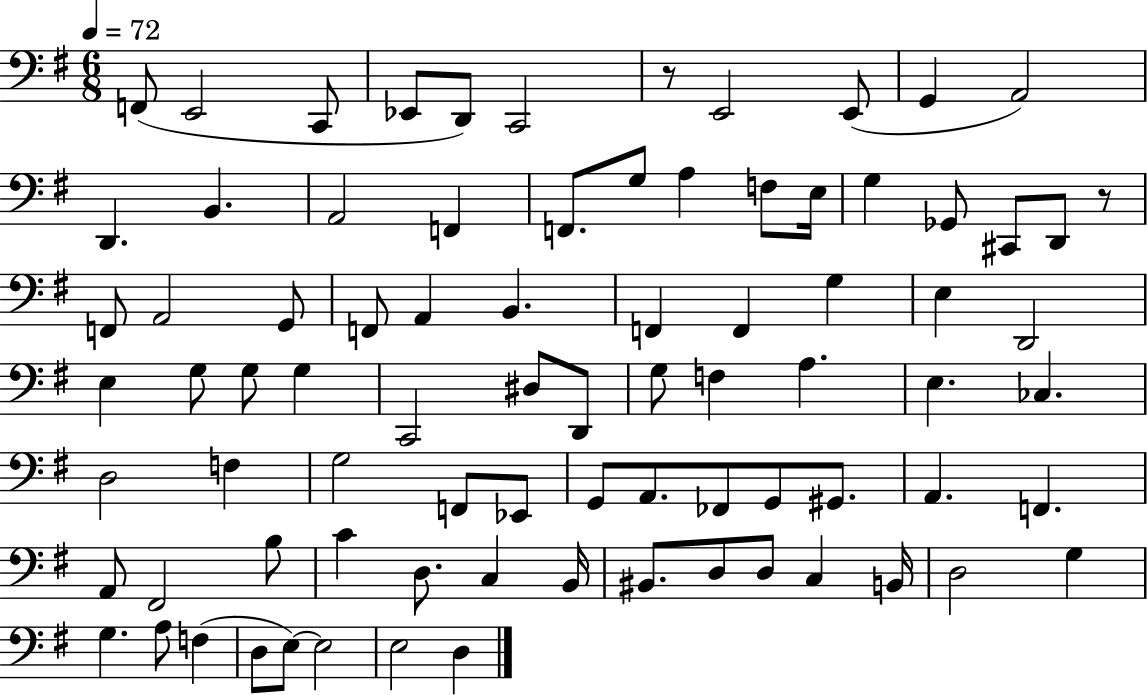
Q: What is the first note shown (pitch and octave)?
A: F2